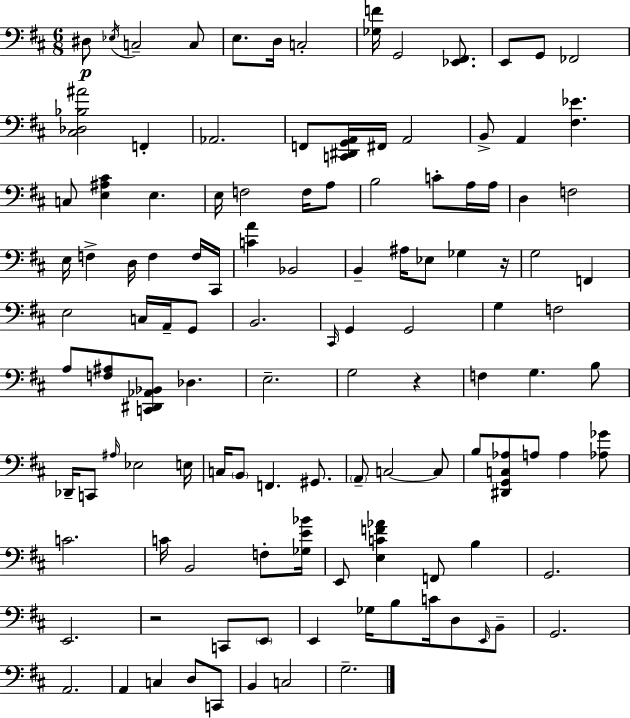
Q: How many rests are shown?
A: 3